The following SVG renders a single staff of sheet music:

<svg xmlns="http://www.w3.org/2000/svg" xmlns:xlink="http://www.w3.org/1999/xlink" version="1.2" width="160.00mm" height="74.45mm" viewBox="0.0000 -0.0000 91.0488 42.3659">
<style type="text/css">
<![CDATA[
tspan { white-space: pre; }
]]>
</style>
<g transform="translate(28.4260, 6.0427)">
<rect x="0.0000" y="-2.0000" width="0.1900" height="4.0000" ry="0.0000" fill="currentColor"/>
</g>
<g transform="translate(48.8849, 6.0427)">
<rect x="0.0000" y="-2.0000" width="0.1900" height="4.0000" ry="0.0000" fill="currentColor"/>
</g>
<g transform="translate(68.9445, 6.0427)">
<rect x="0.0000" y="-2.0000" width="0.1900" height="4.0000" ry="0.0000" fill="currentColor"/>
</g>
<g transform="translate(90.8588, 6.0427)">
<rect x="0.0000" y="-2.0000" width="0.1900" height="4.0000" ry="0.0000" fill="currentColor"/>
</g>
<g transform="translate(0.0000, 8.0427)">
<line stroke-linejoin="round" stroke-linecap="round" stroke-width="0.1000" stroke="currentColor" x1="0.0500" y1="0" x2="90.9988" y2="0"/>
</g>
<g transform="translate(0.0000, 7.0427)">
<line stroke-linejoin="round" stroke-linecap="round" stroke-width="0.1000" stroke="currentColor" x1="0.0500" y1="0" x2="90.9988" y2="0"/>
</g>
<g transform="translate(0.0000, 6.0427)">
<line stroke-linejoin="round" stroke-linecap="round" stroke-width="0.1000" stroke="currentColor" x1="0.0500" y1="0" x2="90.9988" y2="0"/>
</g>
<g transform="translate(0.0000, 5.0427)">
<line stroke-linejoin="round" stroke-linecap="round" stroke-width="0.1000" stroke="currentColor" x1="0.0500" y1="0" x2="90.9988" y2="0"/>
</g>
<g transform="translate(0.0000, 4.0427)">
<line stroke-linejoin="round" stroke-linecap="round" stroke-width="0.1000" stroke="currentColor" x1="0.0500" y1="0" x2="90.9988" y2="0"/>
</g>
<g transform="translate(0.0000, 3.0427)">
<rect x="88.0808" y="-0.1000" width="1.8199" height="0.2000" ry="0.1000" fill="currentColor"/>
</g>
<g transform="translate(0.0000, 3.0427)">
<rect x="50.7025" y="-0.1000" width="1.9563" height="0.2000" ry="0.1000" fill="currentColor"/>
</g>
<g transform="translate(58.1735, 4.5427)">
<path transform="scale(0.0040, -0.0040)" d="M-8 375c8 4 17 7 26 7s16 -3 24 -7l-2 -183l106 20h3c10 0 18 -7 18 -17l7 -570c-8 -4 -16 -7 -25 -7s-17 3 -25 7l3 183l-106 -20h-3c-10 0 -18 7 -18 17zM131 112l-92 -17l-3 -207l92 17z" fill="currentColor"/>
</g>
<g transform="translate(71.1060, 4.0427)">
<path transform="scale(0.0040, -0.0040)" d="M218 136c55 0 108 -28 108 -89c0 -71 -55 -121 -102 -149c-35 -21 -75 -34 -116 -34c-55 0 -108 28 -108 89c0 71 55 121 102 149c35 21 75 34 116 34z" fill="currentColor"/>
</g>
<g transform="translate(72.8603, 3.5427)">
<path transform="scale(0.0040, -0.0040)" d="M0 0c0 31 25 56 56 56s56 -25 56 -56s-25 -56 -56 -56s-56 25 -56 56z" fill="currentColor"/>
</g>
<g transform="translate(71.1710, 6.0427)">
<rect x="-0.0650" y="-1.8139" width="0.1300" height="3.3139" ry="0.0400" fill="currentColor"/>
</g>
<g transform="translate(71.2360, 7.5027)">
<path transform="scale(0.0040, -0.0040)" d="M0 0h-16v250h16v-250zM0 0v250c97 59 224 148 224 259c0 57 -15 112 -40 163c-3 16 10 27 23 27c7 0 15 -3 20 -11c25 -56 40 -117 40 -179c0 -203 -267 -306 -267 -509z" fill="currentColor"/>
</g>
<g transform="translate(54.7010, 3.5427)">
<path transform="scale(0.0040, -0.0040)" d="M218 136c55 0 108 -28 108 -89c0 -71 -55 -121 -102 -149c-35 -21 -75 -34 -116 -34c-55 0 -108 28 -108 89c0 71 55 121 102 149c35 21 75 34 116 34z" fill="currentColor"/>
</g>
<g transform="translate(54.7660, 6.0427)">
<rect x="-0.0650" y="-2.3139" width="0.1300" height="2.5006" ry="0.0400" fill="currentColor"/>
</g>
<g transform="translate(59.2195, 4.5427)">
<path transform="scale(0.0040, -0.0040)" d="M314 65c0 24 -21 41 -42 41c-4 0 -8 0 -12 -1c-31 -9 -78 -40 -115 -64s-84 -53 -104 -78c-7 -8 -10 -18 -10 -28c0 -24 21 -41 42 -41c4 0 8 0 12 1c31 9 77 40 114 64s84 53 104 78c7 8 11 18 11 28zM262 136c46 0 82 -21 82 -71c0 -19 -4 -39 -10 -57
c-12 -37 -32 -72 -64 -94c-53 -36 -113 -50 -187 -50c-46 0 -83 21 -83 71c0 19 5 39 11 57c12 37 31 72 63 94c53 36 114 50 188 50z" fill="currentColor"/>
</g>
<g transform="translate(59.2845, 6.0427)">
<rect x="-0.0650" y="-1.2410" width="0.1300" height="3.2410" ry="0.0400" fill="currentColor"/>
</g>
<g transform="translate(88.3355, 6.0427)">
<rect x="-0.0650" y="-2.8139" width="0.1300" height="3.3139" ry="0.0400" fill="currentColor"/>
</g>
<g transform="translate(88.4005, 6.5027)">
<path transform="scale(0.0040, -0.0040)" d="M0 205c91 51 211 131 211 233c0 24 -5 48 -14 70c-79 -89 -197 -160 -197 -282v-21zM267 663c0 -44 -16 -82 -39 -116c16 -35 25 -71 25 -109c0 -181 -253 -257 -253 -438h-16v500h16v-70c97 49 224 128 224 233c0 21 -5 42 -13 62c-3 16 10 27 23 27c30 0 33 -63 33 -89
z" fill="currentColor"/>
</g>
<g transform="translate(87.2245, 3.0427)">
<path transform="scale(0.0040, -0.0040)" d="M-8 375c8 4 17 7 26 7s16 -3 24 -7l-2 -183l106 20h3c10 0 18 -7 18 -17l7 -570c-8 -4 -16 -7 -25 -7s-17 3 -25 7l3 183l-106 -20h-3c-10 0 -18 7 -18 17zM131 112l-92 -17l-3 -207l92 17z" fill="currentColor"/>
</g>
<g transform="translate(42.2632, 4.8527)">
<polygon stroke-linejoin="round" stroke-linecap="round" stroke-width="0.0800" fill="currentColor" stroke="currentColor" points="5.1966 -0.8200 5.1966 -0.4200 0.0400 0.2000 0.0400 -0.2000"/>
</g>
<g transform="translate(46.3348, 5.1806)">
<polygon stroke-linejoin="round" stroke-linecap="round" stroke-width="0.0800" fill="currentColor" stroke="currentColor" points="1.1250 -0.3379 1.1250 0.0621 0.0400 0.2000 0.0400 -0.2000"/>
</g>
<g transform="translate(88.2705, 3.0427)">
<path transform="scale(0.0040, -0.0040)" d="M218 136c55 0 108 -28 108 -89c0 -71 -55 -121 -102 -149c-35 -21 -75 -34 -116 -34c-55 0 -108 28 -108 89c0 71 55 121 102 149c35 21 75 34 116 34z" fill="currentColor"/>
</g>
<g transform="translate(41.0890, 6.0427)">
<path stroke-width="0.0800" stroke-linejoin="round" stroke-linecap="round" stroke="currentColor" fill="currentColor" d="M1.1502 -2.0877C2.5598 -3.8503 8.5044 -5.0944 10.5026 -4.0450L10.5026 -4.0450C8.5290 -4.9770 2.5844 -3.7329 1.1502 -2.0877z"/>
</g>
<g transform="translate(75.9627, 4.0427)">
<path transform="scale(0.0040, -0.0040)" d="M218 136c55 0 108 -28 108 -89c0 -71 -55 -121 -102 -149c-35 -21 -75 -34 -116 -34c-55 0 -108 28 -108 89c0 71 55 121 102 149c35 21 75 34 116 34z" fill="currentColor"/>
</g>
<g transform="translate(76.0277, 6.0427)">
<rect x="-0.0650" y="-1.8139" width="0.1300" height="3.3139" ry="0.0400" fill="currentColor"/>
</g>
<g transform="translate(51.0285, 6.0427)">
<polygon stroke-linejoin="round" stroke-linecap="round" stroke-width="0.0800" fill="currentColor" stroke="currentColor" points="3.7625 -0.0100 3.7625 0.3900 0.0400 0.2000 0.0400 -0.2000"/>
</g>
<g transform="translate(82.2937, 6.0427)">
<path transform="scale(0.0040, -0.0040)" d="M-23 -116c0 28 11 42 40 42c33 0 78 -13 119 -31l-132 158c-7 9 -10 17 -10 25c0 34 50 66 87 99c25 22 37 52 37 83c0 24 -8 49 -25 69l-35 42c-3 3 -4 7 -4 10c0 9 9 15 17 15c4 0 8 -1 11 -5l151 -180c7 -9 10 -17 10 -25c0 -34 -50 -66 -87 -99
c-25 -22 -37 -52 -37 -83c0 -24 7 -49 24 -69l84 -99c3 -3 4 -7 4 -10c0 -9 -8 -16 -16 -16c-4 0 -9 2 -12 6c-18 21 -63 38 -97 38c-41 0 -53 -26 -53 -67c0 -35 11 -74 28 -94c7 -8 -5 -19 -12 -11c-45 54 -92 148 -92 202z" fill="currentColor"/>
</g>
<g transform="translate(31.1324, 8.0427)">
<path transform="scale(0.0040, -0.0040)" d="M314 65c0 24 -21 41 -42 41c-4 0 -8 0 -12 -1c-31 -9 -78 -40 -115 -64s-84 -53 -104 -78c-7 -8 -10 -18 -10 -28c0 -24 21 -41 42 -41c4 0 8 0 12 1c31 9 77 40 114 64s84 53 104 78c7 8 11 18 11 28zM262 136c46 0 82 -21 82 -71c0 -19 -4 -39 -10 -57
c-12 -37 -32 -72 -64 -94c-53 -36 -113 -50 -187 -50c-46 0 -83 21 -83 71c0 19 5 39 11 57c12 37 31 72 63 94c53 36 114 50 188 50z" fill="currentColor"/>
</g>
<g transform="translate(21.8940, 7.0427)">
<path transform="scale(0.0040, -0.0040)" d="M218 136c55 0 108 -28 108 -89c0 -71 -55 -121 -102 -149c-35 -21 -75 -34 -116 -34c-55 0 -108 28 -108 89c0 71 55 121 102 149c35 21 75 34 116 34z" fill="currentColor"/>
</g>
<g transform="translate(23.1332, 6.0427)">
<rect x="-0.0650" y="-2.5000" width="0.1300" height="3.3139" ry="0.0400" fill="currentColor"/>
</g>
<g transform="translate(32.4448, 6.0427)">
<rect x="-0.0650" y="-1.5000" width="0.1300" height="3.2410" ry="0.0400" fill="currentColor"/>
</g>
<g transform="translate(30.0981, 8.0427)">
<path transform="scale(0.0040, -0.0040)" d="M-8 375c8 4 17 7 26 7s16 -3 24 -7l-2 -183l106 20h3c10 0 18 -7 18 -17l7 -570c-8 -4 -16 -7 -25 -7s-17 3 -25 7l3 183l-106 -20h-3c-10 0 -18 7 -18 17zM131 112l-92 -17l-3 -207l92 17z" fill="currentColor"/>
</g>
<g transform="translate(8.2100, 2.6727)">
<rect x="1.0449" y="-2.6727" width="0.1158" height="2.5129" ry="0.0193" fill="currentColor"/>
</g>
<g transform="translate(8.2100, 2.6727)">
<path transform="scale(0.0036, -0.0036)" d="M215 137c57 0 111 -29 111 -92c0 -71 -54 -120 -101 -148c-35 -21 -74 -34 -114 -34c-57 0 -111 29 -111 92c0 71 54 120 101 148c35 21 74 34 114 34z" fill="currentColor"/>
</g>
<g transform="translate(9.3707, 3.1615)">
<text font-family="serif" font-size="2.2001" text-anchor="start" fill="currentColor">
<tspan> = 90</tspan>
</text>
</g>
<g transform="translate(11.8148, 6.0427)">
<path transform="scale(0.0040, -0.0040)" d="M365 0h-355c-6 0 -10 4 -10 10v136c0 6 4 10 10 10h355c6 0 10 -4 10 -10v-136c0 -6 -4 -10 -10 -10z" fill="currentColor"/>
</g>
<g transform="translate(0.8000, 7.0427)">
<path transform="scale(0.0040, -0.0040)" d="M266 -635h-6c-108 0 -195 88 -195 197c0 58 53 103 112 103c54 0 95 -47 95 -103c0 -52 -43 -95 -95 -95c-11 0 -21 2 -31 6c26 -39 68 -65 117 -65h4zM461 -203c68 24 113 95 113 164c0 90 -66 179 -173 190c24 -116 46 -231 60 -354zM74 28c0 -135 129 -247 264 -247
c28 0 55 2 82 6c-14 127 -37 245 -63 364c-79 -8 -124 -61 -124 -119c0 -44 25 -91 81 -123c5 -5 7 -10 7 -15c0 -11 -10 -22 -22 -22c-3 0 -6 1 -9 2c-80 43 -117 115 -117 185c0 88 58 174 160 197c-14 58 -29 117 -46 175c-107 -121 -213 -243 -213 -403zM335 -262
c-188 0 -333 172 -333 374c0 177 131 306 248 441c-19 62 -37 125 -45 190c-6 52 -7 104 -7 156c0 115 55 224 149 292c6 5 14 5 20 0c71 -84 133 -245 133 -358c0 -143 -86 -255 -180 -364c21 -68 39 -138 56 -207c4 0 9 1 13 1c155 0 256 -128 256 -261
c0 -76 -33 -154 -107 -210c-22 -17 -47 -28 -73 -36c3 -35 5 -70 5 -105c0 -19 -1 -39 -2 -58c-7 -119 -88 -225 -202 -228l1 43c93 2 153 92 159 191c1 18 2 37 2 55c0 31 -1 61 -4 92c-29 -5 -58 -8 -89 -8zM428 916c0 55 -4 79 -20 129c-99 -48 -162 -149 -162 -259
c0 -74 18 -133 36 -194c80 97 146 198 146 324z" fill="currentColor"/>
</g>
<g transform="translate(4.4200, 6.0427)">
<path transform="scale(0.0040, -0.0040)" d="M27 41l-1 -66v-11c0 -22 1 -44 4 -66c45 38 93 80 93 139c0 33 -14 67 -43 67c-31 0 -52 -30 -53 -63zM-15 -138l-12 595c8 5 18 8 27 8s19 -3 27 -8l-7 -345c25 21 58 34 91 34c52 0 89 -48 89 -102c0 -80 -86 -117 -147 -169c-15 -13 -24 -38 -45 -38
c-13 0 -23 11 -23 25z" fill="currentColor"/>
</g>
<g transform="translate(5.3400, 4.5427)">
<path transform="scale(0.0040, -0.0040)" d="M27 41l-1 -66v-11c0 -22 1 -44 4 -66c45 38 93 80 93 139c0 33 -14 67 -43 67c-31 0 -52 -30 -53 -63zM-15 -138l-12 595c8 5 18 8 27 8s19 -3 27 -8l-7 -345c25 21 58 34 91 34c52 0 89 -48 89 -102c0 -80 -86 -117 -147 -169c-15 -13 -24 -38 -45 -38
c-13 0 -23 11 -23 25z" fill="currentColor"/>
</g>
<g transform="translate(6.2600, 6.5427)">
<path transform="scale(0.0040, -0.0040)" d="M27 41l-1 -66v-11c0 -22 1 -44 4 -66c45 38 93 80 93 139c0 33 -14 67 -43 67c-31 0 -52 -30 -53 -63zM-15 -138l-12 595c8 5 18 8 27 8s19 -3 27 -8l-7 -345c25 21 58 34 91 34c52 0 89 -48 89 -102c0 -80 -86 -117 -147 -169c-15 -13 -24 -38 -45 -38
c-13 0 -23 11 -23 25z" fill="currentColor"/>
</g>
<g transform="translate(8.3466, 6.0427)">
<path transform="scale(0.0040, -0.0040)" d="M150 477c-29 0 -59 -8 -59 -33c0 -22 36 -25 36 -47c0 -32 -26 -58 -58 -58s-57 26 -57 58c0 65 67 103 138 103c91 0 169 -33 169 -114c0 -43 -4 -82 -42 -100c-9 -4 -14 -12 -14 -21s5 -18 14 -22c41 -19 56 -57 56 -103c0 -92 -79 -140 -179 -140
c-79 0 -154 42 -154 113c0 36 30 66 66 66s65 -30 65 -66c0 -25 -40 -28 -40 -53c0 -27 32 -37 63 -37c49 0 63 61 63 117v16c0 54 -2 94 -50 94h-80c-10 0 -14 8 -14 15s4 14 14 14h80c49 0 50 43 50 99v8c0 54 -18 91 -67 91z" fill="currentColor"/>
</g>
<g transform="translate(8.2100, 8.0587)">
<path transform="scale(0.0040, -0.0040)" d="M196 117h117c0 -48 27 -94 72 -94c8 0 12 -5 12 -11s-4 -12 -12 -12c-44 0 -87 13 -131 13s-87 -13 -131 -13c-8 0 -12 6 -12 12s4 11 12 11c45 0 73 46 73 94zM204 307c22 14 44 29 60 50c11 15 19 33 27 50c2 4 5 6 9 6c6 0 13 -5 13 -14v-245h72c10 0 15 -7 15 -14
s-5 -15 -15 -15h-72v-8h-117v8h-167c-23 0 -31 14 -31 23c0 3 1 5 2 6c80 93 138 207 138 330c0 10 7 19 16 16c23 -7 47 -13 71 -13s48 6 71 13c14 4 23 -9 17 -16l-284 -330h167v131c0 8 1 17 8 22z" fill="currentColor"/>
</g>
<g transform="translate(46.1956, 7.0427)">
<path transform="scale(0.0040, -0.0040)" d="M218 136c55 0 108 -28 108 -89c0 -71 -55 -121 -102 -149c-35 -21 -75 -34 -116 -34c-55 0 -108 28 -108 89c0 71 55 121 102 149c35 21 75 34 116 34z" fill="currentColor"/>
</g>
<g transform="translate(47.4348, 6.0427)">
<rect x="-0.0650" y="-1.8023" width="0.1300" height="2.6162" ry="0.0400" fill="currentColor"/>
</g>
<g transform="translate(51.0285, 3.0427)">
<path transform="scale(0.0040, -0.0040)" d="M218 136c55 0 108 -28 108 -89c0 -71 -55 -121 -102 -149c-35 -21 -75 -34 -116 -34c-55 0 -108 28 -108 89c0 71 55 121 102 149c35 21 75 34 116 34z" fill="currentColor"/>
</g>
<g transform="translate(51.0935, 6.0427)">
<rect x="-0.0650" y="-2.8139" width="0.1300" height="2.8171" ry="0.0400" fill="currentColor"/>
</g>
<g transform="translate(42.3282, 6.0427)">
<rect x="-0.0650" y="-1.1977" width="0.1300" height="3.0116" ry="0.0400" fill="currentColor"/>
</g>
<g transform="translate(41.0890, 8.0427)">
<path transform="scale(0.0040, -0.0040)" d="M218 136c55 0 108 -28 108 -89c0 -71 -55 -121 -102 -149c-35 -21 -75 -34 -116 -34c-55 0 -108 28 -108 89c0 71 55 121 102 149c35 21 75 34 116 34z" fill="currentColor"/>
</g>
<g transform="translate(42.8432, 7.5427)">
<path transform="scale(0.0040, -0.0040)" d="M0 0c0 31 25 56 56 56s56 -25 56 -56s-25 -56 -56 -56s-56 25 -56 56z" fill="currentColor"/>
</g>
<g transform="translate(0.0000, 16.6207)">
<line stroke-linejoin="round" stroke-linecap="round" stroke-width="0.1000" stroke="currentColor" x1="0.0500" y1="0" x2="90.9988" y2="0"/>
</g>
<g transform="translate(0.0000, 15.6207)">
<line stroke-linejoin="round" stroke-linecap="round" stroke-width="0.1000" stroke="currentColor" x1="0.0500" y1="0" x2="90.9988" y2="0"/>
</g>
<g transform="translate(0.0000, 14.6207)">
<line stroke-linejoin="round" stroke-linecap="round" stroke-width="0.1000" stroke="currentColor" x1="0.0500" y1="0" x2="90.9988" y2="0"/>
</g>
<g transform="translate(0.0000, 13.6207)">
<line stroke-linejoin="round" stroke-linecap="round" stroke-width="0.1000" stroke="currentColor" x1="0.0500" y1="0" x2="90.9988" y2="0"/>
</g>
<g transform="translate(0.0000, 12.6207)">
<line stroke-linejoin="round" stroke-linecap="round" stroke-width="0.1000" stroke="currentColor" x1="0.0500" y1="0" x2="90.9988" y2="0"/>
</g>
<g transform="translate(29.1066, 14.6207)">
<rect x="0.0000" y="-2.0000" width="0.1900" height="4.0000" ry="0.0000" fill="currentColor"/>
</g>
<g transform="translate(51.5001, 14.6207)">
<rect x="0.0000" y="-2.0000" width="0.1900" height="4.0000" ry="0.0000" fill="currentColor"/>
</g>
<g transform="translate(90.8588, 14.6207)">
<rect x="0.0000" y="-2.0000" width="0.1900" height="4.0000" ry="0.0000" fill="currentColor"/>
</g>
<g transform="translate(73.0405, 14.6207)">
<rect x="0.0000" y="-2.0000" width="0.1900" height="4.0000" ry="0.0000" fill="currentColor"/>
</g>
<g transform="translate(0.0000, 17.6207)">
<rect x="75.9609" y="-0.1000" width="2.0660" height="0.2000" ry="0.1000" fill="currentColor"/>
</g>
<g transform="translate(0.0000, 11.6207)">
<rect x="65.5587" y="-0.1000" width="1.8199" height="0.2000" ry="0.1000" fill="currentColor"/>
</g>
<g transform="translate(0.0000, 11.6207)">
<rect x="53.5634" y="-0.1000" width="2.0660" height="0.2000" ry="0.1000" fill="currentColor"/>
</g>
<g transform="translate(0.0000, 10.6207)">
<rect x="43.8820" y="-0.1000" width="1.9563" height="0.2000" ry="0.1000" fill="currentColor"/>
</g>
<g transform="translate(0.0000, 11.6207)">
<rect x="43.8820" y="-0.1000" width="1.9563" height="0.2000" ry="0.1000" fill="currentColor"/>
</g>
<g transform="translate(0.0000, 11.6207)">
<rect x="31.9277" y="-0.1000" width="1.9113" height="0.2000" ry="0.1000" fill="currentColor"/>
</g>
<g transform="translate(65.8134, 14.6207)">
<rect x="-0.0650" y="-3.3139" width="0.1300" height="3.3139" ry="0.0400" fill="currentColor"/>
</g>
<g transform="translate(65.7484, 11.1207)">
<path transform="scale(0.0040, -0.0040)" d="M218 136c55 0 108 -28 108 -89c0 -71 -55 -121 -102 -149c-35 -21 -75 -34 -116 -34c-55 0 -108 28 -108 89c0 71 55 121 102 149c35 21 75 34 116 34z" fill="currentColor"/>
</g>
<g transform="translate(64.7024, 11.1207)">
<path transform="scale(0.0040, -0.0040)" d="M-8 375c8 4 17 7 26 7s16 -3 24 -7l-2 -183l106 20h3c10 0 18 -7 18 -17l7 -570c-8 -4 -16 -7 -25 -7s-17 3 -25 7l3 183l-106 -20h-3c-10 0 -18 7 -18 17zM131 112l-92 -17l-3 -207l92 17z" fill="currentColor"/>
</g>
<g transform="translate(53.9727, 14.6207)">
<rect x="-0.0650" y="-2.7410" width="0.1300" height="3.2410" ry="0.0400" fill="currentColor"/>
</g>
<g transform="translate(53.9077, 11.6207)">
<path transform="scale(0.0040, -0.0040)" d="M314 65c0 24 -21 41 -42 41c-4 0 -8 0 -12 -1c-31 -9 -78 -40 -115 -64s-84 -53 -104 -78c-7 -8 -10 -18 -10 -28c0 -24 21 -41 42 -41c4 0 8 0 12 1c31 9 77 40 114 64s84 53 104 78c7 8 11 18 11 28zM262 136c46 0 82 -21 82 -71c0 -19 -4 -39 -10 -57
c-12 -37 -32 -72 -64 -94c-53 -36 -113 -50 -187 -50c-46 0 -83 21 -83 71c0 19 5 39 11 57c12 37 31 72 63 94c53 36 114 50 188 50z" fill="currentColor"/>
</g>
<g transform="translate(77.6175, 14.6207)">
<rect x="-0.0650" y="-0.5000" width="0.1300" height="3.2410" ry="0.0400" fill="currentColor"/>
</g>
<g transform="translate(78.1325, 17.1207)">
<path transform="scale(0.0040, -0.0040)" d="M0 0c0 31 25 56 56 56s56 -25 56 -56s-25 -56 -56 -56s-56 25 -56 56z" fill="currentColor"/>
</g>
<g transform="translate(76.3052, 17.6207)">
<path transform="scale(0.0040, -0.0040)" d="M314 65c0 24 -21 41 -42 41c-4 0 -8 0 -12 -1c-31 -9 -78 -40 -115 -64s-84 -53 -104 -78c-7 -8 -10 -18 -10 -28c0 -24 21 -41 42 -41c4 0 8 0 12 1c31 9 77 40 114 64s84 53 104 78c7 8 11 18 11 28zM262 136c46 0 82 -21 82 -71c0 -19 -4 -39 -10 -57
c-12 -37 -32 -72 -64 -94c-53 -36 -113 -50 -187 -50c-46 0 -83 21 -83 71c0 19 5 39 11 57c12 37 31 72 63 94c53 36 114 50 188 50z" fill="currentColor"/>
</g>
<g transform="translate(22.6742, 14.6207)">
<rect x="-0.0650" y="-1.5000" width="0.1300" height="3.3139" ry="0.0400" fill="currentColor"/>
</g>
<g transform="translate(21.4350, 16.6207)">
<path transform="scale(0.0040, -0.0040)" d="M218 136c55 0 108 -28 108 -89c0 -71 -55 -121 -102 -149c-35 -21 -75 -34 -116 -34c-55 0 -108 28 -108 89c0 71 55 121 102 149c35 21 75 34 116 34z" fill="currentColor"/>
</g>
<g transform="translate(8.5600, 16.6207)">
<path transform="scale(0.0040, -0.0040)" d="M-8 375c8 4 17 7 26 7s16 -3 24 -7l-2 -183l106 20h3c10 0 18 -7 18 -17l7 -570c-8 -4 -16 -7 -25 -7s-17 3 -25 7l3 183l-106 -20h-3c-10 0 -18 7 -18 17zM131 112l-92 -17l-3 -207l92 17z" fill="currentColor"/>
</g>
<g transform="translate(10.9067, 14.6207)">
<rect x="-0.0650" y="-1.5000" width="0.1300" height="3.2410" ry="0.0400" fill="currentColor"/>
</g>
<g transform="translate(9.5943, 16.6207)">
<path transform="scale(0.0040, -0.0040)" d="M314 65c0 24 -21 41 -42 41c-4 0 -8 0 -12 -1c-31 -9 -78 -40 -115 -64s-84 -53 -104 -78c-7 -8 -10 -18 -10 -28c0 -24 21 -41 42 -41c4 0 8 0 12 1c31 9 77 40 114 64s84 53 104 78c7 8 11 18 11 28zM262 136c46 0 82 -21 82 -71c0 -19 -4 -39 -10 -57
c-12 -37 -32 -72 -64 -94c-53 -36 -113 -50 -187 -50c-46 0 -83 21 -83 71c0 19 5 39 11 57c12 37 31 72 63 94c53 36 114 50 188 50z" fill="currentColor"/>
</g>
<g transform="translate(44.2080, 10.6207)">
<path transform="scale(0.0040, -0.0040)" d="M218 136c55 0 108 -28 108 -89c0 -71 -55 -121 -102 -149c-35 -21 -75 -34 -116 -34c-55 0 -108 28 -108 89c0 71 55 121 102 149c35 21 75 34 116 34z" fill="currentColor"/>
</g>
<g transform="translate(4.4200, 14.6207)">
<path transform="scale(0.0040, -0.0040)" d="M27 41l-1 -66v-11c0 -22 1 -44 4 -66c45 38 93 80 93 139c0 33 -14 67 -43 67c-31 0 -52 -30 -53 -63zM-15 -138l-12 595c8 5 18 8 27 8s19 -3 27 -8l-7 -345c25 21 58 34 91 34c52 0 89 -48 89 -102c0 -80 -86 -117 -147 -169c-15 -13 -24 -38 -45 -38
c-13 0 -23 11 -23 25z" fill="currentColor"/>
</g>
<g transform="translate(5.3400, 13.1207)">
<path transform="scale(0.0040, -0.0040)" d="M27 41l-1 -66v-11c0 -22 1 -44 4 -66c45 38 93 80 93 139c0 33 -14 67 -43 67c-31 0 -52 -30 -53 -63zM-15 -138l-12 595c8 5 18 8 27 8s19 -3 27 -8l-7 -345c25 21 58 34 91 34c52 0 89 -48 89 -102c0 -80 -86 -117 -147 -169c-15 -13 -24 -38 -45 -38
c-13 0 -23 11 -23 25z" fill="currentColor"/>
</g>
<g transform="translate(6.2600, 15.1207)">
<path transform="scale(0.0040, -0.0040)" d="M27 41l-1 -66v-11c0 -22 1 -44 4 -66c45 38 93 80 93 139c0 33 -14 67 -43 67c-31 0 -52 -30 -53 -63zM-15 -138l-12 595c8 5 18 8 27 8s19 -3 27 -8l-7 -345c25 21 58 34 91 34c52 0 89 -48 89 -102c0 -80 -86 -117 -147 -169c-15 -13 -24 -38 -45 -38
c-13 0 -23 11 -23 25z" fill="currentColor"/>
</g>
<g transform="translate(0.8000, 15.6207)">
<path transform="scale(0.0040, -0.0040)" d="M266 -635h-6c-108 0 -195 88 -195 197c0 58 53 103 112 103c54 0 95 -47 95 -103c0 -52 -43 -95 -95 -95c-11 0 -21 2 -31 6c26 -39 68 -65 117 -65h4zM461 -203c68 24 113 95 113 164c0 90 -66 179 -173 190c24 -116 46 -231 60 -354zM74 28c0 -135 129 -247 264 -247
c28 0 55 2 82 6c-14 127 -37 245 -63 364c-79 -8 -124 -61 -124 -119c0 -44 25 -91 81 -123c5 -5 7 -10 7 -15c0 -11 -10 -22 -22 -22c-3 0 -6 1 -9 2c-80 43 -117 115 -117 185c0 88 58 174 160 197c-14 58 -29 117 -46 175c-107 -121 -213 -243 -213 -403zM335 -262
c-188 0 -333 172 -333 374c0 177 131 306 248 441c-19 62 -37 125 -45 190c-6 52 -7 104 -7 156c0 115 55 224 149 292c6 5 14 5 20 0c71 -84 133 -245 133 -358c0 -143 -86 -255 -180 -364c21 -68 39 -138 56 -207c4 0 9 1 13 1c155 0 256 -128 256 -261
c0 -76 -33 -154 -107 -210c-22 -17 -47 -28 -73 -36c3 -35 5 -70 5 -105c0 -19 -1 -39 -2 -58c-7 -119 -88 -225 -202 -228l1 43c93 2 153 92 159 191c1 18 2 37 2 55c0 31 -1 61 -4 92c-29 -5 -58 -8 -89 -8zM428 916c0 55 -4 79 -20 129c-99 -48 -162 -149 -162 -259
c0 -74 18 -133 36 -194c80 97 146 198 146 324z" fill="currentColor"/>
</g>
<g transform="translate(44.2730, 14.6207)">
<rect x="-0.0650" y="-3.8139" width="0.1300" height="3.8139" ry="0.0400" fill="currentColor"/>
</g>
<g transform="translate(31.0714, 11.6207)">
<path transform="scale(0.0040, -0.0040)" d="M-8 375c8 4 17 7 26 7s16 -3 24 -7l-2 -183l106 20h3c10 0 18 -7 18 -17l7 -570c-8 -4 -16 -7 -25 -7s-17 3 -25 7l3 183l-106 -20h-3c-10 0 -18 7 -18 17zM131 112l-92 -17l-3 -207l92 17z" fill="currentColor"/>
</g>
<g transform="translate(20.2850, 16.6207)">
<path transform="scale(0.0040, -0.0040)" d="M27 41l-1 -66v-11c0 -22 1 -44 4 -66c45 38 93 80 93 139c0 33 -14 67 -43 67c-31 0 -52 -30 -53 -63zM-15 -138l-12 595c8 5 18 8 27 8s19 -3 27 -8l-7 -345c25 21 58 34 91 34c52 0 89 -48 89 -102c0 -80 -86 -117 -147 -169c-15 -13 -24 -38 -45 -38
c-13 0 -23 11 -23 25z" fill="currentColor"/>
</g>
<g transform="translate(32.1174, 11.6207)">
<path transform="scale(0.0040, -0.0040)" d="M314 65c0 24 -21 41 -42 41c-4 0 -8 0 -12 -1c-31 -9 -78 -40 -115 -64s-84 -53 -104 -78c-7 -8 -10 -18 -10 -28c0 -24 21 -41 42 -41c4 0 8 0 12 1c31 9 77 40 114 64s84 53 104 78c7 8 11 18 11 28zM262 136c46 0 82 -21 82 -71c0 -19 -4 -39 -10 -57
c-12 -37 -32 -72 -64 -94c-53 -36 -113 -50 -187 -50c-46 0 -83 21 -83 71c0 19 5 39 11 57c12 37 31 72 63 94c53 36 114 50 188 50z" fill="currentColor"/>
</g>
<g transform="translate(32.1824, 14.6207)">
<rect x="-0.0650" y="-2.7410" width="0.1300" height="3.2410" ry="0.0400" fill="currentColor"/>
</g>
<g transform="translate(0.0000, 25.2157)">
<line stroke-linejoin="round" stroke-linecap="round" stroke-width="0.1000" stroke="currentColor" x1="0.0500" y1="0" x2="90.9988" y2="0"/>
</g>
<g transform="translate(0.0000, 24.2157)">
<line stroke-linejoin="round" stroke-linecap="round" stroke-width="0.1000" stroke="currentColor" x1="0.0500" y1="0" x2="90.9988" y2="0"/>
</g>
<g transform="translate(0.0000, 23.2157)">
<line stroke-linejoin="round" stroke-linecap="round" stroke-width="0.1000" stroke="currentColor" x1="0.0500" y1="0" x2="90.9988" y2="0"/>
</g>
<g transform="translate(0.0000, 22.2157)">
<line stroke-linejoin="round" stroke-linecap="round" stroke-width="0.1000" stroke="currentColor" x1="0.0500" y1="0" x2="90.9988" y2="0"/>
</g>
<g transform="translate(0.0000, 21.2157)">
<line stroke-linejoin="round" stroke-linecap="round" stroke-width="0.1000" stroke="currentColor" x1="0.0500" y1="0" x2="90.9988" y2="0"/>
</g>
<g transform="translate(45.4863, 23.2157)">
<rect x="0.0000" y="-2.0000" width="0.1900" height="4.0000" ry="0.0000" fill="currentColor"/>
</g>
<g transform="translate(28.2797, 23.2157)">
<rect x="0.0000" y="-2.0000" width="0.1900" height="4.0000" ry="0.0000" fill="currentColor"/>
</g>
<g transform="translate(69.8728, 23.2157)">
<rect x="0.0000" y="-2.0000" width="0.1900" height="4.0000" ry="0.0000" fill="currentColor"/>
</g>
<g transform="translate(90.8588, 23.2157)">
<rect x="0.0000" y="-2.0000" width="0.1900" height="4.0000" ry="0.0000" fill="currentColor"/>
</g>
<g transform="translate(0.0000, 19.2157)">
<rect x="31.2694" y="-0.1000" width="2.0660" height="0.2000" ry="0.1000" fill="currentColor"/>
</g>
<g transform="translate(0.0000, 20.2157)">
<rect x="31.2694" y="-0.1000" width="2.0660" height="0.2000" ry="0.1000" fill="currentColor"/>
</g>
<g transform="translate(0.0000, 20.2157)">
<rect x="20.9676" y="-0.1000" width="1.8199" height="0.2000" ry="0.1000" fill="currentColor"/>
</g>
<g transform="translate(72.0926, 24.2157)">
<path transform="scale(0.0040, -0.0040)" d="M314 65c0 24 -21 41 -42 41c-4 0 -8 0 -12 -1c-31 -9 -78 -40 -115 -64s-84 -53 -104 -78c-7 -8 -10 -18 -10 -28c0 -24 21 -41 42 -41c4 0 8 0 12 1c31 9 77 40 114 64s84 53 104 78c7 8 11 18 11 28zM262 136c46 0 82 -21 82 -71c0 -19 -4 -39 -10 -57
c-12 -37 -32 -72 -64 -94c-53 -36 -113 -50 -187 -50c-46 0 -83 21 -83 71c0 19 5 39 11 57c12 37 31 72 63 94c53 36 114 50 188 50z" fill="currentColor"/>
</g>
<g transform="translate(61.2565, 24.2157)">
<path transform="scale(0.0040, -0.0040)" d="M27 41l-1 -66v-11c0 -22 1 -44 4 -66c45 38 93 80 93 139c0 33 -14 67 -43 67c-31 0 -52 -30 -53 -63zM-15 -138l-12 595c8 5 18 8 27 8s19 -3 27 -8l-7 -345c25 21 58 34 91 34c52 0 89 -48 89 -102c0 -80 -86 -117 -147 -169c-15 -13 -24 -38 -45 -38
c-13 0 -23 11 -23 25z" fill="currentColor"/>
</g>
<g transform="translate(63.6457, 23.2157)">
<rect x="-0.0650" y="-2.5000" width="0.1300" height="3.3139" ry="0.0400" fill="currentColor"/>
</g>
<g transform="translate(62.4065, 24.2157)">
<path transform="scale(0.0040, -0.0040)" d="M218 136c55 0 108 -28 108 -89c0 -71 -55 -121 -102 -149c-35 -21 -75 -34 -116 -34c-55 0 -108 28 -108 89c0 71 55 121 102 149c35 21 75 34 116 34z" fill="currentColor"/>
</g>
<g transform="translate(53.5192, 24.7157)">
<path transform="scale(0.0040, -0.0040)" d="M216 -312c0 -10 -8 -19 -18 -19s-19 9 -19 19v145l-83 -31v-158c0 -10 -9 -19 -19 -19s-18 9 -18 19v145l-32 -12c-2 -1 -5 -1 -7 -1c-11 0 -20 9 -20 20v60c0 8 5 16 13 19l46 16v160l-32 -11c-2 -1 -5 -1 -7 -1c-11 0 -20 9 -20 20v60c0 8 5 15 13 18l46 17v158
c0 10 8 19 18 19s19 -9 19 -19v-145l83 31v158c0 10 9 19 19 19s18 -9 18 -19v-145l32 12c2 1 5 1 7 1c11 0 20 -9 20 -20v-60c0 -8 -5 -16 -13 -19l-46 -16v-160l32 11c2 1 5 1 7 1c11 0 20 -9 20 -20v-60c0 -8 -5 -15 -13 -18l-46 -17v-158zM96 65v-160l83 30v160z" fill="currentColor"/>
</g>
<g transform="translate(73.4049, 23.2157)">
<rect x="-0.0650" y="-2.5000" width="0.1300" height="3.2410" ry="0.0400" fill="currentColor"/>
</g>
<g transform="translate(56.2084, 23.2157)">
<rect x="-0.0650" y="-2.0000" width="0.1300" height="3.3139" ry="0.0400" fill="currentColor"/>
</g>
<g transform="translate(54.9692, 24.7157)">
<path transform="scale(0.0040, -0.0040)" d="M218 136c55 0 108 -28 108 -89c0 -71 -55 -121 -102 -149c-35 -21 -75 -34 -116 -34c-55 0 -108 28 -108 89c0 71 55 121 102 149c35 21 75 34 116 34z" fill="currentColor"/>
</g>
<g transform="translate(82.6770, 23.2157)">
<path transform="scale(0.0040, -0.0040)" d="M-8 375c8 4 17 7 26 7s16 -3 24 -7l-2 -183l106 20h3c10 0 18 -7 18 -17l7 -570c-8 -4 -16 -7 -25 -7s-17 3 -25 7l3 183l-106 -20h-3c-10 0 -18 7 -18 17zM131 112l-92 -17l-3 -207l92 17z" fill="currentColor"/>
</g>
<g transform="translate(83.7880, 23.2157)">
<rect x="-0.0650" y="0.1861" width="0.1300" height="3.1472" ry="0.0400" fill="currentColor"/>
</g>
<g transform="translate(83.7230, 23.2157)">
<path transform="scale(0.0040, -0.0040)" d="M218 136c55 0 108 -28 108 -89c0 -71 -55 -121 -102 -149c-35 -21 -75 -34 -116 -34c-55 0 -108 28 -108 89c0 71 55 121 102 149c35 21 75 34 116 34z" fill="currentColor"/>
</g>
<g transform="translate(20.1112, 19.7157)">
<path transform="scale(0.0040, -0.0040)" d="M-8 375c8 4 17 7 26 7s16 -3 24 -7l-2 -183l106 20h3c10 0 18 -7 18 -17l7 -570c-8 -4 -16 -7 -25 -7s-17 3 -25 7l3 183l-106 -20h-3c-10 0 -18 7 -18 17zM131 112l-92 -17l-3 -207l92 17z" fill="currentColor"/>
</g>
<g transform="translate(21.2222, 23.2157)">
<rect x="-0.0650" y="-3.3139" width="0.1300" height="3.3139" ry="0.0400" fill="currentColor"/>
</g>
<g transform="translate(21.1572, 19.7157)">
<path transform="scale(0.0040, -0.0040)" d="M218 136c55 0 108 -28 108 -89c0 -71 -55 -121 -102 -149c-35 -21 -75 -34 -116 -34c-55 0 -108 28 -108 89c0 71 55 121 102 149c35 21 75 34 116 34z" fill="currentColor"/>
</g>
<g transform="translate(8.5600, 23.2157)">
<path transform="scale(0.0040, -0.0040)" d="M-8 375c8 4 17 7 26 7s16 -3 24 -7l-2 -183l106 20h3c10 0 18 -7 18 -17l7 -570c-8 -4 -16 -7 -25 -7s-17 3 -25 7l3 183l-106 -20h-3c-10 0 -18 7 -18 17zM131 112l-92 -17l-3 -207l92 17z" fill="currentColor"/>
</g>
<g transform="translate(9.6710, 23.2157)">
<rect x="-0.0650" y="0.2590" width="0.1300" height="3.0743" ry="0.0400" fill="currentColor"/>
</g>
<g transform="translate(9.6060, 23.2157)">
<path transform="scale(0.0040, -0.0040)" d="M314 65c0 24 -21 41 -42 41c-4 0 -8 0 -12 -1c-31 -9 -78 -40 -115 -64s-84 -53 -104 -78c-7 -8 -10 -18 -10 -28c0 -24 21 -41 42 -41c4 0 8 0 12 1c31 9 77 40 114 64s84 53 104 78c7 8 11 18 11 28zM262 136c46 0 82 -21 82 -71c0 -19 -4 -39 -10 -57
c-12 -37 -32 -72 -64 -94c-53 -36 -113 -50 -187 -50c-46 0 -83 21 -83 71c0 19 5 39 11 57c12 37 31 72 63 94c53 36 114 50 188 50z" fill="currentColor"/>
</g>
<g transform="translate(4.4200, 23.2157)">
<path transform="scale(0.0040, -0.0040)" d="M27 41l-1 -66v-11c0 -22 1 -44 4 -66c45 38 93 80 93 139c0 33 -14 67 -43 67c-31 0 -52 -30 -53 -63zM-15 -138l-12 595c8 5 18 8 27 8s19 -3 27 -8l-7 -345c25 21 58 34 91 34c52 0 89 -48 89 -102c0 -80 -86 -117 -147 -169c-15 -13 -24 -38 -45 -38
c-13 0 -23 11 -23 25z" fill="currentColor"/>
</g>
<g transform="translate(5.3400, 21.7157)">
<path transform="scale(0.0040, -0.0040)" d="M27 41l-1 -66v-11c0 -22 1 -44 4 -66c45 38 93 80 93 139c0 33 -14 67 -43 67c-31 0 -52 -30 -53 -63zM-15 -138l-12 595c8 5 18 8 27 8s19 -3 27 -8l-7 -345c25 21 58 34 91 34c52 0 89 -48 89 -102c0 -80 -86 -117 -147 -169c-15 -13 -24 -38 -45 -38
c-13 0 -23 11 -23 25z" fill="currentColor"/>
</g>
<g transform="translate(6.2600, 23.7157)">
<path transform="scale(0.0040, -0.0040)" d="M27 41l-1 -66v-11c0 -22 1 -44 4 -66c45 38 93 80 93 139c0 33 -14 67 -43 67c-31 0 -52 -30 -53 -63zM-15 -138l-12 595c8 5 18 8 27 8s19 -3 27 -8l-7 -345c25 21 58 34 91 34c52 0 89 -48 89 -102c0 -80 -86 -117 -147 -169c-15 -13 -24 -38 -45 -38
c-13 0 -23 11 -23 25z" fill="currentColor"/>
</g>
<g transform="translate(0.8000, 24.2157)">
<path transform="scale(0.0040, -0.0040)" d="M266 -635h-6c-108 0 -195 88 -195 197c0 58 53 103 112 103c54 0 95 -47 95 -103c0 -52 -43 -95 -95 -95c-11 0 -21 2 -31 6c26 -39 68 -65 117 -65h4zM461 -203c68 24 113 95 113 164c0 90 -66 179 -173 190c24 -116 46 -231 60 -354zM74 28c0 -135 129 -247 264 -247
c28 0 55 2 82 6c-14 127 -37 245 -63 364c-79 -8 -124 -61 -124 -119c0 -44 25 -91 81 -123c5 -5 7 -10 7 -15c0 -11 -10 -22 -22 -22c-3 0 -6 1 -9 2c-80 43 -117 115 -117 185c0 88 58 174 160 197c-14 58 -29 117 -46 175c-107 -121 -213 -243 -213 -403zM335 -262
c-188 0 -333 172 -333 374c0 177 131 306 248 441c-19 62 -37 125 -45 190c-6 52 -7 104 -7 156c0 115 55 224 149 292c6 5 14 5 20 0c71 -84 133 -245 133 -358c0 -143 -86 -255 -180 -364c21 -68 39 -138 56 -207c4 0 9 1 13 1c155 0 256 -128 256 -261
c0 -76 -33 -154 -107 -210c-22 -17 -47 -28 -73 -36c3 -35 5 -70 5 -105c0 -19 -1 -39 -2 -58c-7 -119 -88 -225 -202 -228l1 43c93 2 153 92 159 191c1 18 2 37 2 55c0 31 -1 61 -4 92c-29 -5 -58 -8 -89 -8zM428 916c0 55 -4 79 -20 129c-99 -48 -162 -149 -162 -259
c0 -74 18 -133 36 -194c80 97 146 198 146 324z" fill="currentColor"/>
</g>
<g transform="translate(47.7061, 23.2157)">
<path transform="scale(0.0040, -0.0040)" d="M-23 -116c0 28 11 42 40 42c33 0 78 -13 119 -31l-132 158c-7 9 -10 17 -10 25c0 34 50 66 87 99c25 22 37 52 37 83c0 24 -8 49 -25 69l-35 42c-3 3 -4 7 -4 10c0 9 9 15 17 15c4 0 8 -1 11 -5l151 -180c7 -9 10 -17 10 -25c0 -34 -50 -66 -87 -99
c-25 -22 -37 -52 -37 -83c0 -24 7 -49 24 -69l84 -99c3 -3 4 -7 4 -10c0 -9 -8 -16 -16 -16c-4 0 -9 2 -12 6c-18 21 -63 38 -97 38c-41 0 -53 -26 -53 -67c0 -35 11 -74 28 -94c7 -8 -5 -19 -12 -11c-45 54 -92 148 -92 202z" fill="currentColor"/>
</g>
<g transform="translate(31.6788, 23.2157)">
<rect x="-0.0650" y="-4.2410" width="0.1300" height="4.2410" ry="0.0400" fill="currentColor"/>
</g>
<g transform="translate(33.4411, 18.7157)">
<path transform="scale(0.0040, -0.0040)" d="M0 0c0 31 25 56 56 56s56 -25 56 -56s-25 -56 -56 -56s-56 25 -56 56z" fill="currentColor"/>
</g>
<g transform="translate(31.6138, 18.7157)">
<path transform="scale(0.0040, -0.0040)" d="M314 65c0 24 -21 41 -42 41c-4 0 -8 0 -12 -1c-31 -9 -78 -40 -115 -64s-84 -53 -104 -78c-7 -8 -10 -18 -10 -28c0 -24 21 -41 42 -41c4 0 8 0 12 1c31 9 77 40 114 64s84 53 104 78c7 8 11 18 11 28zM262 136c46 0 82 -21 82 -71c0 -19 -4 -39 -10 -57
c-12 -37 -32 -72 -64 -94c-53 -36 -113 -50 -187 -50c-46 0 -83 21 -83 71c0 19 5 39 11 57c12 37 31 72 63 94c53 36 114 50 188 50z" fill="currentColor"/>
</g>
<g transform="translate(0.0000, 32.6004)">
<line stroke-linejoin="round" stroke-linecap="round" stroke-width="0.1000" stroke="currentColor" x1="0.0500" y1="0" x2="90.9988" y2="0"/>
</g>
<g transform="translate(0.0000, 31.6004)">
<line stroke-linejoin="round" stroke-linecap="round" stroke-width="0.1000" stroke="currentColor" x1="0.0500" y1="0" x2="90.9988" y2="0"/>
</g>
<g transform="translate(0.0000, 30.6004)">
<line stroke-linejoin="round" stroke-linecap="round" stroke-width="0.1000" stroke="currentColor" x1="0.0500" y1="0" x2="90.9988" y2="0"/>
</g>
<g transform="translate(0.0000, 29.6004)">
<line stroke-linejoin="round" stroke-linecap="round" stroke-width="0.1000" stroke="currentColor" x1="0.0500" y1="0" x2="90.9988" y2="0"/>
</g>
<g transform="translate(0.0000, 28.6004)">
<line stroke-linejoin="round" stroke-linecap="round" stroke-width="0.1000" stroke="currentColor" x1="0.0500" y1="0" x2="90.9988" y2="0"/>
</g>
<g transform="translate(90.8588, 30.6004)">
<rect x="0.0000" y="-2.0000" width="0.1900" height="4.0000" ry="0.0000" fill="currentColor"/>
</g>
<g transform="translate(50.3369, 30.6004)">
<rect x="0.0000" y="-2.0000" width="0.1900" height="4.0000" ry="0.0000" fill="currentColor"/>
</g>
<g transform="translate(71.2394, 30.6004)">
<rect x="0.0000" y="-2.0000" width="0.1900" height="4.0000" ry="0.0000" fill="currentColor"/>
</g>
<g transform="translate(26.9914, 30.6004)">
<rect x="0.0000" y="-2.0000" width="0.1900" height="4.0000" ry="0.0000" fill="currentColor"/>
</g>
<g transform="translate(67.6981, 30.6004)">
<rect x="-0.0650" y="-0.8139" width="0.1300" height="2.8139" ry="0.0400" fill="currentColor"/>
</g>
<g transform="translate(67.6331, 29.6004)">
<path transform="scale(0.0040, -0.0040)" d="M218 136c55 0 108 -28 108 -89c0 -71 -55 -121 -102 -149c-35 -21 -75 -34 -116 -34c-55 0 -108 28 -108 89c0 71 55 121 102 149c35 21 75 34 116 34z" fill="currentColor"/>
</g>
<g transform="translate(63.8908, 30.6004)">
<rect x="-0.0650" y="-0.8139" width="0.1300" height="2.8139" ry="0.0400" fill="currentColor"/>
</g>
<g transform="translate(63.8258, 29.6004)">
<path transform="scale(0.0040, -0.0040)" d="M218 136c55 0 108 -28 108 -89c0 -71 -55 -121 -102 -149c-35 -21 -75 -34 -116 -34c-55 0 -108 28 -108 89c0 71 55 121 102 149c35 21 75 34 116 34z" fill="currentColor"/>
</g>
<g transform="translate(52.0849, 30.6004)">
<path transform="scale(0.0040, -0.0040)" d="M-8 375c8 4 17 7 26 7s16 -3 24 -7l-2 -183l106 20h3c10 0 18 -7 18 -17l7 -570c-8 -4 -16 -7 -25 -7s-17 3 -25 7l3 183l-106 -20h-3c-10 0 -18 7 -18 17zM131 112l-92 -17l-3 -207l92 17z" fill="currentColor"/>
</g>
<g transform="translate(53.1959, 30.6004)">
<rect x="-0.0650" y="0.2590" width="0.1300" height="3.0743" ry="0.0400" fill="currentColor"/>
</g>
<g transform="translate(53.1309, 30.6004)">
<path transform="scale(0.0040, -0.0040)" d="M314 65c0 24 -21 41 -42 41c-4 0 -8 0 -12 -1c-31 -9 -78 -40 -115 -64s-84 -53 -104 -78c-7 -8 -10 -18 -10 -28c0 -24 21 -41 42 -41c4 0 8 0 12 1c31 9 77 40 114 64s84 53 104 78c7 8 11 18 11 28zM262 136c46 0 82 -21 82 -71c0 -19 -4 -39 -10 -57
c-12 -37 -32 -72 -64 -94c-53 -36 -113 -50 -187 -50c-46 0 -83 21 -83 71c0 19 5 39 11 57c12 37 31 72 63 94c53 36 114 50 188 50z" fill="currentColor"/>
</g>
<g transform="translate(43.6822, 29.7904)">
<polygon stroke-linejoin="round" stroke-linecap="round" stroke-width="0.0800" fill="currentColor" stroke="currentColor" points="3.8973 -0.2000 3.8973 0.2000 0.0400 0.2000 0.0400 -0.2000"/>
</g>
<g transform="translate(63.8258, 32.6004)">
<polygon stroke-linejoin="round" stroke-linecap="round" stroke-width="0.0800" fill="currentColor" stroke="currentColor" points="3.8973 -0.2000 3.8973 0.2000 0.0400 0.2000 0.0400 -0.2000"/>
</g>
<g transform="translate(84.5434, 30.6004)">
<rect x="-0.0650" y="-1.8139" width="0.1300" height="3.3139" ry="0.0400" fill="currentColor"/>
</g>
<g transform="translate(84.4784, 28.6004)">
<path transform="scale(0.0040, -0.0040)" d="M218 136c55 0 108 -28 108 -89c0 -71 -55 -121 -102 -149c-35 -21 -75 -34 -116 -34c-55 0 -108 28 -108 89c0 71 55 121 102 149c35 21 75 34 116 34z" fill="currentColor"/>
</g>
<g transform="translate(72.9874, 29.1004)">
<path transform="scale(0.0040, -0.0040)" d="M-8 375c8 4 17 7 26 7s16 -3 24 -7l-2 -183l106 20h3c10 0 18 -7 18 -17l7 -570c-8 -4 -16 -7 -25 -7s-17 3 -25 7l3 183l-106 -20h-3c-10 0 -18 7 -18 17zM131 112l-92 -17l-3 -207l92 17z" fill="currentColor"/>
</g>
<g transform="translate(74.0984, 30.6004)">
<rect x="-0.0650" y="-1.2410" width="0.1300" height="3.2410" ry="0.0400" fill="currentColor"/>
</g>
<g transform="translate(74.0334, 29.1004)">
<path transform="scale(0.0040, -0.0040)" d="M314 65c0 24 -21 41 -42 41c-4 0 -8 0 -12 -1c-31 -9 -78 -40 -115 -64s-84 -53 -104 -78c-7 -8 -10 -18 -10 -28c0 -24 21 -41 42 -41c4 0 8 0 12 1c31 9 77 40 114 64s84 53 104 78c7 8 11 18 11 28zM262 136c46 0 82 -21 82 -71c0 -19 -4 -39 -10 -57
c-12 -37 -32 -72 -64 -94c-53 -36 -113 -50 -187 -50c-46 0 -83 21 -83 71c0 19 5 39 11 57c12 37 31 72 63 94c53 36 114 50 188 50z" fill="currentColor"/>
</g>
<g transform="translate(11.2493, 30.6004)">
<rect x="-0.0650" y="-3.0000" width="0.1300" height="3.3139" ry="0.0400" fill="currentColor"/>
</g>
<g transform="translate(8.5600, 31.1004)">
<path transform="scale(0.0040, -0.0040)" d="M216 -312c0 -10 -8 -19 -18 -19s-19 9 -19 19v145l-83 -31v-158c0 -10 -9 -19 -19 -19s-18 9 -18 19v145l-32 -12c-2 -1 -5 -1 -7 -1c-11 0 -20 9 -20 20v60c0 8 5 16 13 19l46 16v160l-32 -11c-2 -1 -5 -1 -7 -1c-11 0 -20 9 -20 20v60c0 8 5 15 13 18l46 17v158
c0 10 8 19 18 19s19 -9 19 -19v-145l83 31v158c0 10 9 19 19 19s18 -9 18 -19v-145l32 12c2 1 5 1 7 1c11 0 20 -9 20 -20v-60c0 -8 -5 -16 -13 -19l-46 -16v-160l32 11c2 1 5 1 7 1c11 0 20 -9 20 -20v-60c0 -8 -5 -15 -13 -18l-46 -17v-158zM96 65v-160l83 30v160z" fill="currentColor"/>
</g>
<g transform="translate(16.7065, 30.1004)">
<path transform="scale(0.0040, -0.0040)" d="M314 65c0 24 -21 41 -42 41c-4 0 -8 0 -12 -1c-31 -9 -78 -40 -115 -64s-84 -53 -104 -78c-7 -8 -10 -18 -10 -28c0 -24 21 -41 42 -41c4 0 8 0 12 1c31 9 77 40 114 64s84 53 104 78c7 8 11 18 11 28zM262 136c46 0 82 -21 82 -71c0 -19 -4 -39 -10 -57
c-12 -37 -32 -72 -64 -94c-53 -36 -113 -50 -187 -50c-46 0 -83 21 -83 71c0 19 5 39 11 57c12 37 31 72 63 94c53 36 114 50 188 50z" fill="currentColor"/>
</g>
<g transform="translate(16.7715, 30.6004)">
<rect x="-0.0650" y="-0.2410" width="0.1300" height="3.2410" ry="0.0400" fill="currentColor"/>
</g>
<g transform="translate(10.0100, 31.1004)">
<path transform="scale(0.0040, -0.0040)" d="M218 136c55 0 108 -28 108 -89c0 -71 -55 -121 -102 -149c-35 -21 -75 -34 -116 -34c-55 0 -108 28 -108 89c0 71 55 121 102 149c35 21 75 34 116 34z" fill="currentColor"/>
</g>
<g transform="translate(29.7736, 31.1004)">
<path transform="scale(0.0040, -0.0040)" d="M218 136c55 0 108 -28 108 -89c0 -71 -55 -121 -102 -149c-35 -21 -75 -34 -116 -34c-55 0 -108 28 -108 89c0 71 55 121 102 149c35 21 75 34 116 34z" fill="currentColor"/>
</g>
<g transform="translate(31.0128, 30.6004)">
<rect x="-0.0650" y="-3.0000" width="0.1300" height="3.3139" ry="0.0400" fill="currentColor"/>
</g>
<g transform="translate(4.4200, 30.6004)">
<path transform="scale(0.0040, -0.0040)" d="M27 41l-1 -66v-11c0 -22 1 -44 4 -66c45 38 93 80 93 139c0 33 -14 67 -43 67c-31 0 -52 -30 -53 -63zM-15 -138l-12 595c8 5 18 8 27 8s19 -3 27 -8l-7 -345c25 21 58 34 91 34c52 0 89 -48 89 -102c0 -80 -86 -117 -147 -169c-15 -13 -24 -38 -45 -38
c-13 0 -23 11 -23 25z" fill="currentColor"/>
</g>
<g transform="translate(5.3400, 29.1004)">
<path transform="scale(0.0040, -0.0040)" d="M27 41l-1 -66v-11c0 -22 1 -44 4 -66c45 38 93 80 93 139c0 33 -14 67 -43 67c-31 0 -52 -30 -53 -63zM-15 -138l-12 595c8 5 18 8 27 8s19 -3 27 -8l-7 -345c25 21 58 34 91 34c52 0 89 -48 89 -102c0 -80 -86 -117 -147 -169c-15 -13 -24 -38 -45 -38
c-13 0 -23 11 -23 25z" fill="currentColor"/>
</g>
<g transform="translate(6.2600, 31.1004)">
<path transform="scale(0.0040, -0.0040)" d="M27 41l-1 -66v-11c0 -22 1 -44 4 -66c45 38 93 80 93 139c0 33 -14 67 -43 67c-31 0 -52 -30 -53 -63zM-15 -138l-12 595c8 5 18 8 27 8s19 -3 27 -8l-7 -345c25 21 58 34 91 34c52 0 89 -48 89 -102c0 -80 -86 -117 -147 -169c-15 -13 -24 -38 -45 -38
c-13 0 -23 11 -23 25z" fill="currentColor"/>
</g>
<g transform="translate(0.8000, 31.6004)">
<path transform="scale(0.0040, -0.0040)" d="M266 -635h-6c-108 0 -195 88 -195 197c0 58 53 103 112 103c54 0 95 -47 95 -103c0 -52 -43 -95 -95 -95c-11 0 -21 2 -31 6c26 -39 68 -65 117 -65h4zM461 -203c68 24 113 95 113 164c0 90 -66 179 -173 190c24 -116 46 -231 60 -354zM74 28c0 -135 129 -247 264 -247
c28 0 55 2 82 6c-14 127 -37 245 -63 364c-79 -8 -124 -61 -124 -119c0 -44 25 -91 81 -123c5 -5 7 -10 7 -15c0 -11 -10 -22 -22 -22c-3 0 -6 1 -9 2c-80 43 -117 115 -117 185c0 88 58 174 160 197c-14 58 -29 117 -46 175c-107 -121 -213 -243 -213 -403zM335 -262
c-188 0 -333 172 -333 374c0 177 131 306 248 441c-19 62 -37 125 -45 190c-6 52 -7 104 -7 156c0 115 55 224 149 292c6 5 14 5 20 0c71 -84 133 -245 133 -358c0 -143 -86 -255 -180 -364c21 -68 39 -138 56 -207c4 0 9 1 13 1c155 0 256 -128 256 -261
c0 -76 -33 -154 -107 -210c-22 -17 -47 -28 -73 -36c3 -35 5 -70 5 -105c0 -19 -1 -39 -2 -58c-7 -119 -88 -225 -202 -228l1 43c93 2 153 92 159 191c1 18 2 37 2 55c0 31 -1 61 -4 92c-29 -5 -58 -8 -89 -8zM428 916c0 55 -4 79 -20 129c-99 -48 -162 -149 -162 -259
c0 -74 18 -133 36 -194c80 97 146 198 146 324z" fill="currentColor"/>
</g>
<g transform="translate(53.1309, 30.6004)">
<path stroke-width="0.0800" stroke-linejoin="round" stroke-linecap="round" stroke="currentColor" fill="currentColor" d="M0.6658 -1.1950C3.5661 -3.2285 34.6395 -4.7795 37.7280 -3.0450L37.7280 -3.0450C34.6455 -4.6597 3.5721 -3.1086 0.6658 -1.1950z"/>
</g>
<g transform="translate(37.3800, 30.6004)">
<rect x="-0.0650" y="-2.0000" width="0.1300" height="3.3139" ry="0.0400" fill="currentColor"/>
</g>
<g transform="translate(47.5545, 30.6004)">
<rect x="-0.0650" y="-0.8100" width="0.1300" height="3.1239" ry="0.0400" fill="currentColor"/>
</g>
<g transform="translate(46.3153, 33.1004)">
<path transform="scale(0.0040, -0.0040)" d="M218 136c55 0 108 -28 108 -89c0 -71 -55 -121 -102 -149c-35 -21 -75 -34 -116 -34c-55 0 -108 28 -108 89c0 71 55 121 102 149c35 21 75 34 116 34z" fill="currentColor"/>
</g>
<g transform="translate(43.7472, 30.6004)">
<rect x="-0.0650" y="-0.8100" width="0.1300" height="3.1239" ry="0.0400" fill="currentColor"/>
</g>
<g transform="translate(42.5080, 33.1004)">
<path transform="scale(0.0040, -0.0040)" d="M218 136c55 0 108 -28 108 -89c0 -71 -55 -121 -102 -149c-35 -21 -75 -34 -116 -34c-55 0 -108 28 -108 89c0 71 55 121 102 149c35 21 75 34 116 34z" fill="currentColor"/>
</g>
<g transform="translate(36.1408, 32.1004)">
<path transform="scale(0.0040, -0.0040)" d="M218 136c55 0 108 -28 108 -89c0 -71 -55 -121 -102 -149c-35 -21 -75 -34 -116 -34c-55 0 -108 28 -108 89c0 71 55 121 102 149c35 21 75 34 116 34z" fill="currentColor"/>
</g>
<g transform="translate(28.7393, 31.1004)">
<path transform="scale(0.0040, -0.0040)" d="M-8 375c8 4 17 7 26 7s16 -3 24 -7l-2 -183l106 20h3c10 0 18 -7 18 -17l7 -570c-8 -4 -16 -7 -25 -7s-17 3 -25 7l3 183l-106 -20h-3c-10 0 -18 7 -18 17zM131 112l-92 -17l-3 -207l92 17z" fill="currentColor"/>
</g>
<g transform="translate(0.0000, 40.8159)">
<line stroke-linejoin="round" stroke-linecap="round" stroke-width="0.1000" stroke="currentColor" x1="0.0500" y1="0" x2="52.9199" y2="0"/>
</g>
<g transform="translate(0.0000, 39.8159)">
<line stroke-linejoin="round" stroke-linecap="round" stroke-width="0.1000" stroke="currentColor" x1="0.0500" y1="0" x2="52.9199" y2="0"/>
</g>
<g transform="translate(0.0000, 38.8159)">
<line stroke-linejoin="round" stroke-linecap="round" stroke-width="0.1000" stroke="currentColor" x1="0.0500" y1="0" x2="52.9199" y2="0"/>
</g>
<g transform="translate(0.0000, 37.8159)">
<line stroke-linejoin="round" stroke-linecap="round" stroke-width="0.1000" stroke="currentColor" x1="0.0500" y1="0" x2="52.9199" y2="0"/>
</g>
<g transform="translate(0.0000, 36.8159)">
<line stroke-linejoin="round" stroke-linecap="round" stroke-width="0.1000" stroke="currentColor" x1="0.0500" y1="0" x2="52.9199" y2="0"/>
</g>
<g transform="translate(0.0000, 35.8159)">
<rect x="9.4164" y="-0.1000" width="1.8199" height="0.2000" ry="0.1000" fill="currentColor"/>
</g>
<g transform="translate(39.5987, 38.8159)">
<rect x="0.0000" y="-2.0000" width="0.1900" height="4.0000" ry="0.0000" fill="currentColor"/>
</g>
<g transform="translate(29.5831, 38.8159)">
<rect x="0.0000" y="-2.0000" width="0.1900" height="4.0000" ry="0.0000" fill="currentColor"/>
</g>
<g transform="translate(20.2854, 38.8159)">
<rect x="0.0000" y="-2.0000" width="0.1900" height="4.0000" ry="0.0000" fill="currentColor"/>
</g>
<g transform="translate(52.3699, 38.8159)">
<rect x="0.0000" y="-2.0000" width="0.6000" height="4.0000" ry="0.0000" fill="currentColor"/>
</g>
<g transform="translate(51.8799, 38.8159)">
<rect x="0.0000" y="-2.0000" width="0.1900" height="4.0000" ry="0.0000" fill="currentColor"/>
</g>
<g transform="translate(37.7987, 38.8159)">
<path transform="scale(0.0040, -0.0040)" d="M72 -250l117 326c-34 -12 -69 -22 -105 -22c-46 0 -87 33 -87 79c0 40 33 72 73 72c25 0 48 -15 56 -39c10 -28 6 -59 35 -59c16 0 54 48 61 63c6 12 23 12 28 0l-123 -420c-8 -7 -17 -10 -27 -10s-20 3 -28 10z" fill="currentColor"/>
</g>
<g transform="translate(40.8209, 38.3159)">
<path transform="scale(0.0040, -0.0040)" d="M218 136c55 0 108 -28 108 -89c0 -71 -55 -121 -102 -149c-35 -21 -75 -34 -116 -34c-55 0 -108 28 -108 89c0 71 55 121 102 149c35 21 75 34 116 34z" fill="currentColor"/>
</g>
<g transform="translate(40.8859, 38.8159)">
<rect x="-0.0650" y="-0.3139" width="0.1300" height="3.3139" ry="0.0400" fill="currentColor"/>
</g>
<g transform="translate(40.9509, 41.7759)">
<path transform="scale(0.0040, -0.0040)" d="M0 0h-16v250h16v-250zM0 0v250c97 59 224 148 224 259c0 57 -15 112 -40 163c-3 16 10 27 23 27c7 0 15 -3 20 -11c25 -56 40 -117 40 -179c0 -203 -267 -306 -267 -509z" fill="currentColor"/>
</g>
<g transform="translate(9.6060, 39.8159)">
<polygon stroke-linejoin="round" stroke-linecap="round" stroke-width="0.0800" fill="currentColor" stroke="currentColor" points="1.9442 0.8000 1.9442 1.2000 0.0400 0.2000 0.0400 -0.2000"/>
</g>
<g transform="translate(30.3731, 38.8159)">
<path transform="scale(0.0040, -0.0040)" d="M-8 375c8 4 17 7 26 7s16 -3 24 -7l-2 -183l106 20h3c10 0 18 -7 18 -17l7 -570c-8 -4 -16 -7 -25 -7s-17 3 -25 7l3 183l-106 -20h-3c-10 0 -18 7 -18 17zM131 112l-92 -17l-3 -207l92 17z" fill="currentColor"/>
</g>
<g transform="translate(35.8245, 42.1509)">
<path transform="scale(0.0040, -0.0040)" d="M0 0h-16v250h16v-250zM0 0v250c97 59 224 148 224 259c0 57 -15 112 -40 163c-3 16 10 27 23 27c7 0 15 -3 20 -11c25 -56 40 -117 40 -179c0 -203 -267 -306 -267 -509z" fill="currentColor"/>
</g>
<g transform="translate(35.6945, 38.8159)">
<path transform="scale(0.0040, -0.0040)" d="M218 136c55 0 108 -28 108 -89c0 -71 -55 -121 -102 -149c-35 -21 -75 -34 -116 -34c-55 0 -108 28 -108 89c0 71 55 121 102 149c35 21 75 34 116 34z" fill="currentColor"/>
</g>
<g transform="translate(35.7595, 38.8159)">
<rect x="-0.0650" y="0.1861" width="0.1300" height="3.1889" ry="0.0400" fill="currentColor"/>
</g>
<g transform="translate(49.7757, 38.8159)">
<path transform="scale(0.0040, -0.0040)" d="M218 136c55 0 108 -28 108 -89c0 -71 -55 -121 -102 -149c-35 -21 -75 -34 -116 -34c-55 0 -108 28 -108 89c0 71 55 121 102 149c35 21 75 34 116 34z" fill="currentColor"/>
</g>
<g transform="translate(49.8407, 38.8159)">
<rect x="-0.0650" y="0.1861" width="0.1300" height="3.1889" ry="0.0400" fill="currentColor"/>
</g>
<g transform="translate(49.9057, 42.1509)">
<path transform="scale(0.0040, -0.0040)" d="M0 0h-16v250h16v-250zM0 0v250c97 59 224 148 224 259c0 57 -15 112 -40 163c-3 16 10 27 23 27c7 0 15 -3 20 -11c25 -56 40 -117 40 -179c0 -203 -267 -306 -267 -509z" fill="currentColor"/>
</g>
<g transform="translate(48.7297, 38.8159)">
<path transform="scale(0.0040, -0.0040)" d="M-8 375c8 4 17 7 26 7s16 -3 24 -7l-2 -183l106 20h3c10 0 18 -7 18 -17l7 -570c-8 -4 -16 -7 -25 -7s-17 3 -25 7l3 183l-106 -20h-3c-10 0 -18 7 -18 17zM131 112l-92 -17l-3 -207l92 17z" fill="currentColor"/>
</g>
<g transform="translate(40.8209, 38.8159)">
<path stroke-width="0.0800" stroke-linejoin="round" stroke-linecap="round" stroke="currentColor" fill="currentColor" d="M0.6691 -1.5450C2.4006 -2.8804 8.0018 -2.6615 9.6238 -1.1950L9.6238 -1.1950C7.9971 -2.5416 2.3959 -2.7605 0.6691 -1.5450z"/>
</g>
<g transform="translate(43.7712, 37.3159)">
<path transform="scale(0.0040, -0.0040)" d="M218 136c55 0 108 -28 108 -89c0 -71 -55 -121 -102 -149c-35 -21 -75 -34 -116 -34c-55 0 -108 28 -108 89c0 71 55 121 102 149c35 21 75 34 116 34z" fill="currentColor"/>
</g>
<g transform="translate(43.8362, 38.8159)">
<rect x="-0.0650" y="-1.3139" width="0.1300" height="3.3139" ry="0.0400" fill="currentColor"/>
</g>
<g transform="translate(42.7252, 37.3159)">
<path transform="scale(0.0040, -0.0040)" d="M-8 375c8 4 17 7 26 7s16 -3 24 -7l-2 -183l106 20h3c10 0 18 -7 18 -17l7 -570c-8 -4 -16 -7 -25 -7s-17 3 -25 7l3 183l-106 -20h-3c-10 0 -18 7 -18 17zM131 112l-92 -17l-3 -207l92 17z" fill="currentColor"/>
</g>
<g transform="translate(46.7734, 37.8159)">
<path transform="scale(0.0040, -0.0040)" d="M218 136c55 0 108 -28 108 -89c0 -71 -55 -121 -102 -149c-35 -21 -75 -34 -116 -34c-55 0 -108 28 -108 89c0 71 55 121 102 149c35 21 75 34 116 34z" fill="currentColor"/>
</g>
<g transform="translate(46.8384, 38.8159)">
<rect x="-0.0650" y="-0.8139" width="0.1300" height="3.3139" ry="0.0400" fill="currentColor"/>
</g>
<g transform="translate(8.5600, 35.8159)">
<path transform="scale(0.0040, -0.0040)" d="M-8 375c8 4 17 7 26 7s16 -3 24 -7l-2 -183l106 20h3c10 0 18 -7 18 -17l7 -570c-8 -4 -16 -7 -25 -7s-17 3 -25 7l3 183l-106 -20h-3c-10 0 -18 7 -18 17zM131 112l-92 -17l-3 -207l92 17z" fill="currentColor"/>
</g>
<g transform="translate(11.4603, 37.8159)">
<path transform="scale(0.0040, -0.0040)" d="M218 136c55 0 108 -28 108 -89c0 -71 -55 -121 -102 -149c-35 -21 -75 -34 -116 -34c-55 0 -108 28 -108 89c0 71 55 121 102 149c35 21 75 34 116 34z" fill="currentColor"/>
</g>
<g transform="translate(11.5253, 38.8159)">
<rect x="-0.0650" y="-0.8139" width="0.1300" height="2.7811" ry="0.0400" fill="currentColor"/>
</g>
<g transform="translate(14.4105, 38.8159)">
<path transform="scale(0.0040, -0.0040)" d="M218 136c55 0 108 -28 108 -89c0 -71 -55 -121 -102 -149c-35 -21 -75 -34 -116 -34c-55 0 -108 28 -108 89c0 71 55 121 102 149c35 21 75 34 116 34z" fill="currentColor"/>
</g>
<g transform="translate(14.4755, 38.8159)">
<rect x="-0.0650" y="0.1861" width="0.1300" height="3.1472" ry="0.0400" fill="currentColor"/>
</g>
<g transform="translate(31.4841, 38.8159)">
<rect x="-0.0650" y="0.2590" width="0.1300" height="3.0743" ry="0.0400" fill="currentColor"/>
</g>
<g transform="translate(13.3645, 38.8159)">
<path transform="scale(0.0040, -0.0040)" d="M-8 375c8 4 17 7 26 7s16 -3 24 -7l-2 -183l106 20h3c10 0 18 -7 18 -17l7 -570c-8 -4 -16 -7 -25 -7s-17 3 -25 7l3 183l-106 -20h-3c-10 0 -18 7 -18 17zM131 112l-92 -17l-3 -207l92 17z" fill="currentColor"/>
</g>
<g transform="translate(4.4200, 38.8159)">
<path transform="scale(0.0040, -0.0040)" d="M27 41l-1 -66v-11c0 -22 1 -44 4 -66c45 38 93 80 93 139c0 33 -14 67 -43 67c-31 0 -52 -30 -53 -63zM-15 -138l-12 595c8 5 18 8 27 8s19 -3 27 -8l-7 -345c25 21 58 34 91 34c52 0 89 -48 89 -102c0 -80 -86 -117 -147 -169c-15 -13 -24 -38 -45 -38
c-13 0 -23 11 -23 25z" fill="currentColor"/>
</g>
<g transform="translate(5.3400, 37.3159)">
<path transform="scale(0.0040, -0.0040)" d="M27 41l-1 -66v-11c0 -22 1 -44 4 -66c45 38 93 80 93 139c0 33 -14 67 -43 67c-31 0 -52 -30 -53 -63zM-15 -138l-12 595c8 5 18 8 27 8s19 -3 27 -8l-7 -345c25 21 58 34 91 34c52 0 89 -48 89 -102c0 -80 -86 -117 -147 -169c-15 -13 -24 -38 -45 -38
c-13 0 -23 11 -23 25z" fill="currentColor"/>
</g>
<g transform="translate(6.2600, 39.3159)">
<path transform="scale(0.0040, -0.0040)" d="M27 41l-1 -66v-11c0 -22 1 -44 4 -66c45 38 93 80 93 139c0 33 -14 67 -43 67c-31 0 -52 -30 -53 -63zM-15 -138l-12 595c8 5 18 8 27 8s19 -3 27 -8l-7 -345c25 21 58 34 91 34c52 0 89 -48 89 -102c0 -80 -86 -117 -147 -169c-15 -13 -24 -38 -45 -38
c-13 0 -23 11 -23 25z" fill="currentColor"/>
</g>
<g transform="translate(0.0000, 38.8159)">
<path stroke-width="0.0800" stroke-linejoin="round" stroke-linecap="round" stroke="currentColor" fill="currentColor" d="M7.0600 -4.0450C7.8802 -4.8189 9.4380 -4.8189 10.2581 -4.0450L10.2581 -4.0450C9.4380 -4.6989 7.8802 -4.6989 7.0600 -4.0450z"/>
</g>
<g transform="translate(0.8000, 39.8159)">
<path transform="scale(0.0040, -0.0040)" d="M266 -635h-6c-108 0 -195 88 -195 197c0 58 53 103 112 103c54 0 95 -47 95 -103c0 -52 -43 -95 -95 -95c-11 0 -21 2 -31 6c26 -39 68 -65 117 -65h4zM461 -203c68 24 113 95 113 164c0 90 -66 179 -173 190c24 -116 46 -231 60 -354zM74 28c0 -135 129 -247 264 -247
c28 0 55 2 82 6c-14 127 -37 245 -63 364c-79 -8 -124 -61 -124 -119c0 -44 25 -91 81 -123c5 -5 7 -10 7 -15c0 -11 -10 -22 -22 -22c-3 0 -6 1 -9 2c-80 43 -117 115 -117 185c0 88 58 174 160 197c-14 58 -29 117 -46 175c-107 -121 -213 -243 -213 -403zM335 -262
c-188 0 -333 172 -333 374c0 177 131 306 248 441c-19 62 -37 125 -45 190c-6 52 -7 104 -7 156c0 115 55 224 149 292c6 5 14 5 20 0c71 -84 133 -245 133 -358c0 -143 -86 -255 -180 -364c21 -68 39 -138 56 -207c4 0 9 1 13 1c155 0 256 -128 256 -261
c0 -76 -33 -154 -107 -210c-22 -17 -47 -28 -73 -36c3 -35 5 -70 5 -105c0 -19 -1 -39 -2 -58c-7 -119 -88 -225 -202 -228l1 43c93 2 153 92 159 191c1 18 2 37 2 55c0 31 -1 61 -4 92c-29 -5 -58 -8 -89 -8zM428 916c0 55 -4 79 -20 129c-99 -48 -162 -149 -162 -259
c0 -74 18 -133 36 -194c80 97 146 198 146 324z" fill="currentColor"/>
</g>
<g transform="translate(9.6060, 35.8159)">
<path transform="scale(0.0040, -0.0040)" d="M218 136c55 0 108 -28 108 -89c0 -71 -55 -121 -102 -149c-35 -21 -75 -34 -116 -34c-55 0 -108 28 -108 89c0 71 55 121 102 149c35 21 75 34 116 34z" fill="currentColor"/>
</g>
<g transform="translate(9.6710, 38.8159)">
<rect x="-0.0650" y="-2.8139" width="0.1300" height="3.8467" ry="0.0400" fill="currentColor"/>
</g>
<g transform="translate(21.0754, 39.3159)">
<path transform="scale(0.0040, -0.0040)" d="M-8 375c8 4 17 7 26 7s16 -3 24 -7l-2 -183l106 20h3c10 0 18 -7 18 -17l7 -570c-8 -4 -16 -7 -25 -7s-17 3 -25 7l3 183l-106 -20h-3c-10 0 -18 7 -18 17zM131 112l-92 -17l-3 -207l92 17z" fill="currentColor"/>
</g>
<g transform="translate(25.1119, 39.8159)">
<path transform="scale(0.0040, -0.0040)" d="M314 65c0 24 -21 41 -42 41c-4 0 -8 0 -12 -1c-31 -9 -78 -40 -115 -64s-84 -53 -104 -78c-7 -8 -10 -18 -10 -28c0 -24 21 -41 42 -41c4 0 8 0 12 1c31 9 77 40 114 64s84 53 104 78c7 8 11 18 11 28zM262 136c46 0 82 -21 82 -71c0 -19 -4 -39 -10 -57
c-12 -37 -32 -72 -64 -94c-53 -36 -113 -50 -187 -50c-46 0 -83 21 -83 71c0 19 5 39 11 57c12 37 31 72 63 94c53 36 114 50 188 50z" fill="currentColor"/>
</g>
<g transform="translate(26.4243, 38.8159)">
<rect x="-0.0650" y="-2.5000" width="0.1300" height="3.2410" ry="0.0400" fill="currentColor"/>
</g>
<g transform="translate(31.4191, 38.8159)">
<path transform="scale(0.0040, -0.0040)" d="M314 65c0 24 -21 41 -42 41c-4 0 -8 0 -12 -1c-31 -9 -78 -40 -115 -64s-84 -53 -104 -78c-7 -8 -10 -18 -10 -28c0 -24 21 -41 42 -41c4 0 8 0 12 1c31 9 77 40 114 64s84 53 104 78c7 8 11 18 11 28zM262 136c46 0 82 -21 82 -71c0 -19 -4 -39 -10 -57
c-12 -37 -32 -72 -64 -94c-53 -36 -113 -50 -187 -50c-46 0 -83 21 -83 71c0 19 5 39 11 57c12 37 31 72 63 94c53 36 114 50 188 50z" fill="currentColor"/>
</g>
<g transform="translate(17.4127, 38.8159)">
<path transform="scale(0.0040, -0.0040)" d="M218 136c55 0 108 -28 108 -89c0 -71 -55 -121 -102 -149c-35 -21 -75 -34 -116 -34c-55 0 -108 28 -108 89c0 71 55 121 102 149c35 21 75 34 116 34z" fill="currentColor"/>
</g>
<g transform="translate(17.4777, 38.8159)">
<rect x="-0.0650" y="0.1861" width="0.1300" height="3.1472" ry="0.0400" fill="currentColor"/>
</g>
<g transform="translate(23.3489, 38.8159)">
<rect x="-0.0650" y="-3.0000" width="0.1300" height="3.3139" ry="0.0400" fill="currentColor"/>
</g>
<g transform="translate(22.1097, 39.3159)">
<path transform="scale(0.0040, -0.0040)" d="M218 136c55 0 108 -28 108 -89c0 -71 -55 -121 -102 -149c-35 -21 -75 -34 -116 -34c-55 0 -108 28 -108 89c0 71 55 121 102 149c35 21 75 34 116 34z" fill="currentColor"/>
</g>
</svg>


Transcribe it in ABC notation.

X:1
T:
M:3/4
L:1/8
Q:1/4=90
K:Eb
z4 G2 | =E4 (=E3/2 G/2 | a) g =e4 | f3/2 f2 z2 =a/2 |
=E4 _E2 | =a4 c'2 | a4 =b2 | C6 |
=B4 =b2 | d'6 | z2 ^F2 _G2 | G4 =B2 |
^A2 c4 | =A2 F2 D D | (=B4 d d | =e4 f2 |
=a) d =B2 =B2 | =A2 G4 | =B4 =B z | (c =e2 d2 =B) |]